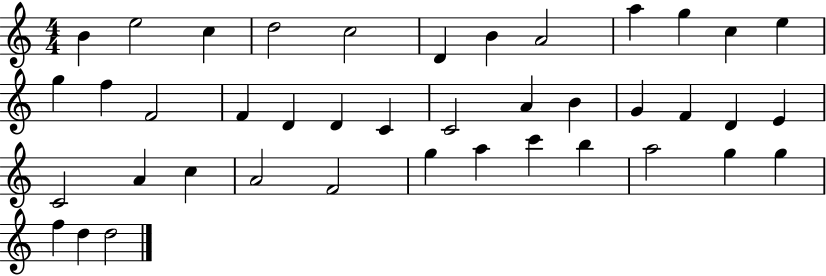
{
  \clef treble
  \numericTimeSignature
  \time 4/4
  \key c \major
  b'4 e''2 c''4 | d''2 c''2 | d'4 b'4 a'2 | a''4 g''4 c''4 e''4 | \break g''4 f''4 f'2 | f'4 d'4 d'4 c'4 | c'2 a'4 b'4 | g'4 f'4 d'4 e'4 | \break c'2 a'4 c''4 | a'2 f'2 | g''4 a''4 c'''4 b''4 | a''2 g''4 g''4 | \break f''4 d''4 d''2 | \bar "|."
}